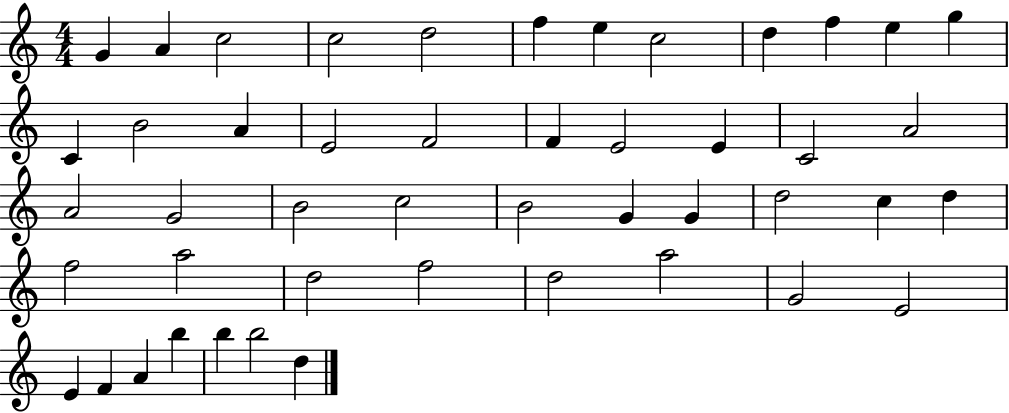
X:1
T:
M:4/4
L:1/8
K:C
G2 A2 c4 | c4 d4 | f2 e2 c4 | d2 f2 e2 g2 |
C2 B4 A2 | E4 F4 | F2 E4 E2 | C4 A4 |
A4 G4 | B4 c4 | B4 G2 G2 | d4 c2 d2 |
f4 a4 | d4 f4 | d4 a4 | G4 E4 |
E2 F2 A2 b2 | b2 b4 d2 |]